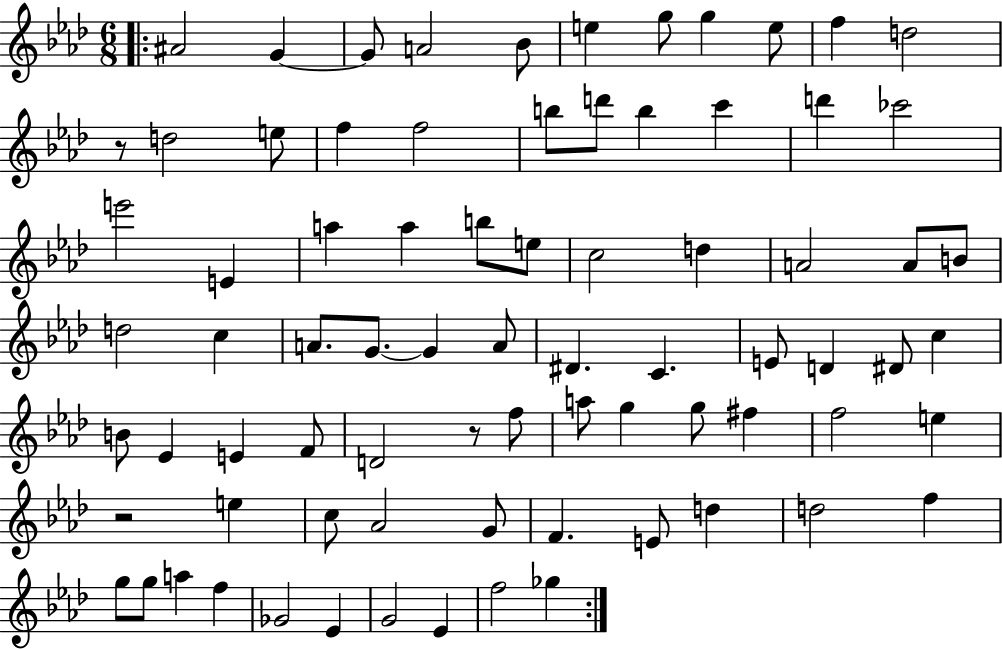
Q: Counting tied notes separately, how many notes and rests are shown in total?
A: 78